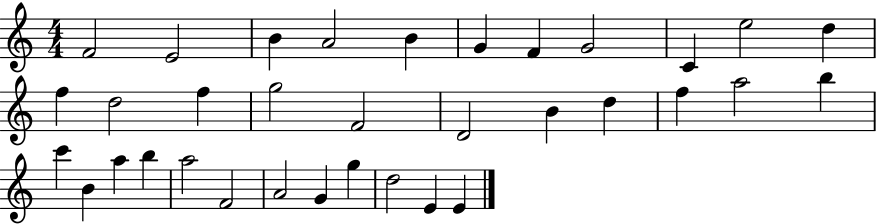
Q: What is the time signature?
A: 4/4